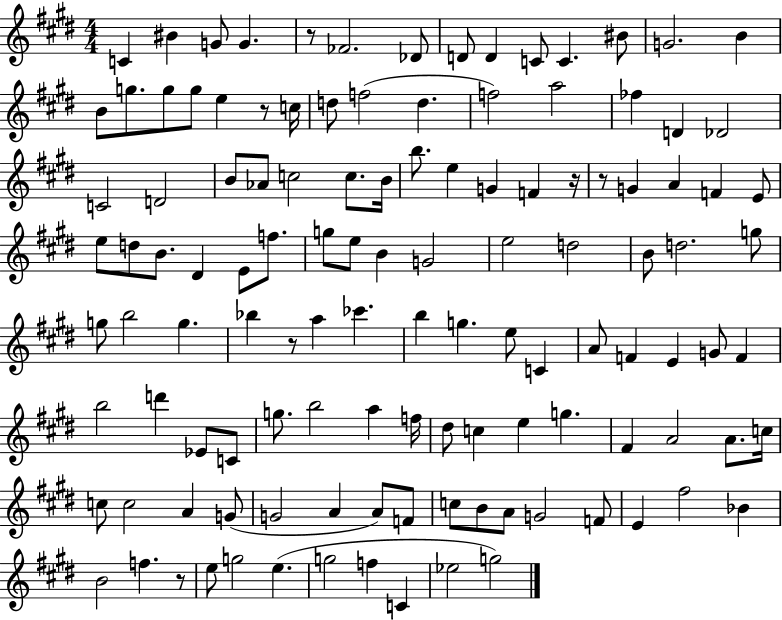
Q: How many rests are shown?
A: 6